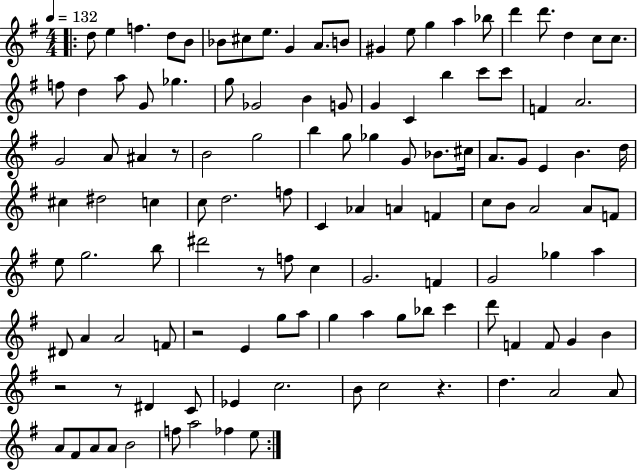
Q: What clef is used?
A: treble